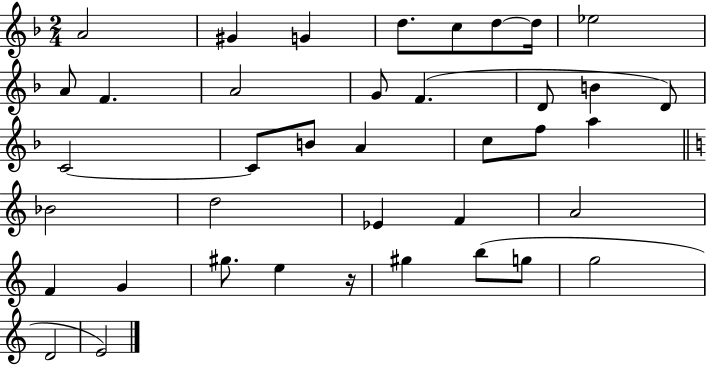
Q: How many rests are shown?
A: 1